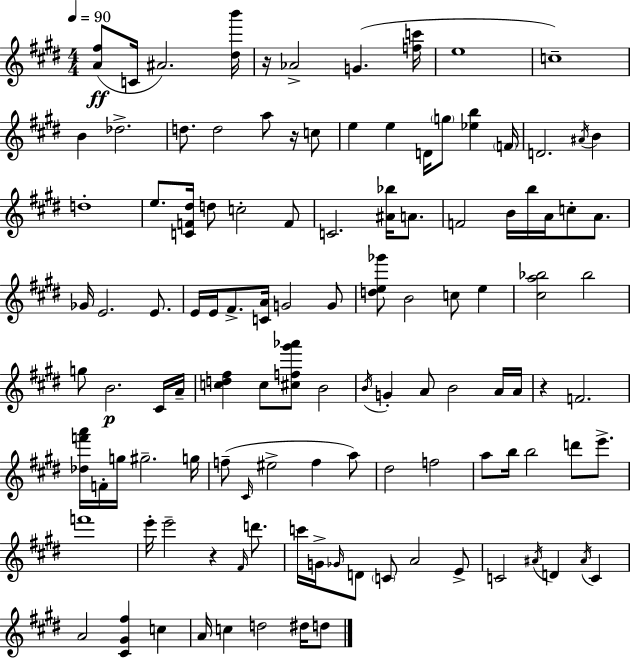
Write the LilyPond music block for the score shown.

{
  \clef treble
  \numericTimeSignature
  \time 4/4
  \key e \major
  \tempo 4 = 90
  <a' fis''>8(\ff c'16 ais'2.) <dis'' b'''>16 | r16 aes'2-> g'4.( <f'' c'''>16 | e''1 | c''1--) | \break b'4 des''2.-> | d''8. d''2 a''8 r16 c''8 | e''4 e''4 d'16 \parenthesize g''8 <ees'' b''>4 \parenthesize f'16 | d'2. \acciaccatura { ais'16 } b'4 | \break d''1-. | e''8. <c' f' dis''>16 d''8 c''2-. f'8 | c'2. <ais' bes''>16 a'8. | f'2 b'16 b''16 a'16 c''8-. a'8. | \break ges'16 e'2. e'8. | e'16 e'16 fis'8.-> <c' a'>16 g'2 g'8 | <d'' e'' ges'''>8 b'2 c''8 e''4 | <cis'' a'' bes''>2 bes''2 | \break g''8 b'2.\p cis'16 a'16-- | <c'' d'' fis''>4 c''8 <cis'' f'' gis''' aes'''>8 b'2 | \acciaccatura { b'16 } g'4-. a'8 b'2 a'16 a'16 | r4 f'2. | \break <des'' f''' a'''>16 f'16-. g''16 gis''2.-- g''16 | f''8--( \grace { cis'16 } eis''2-> f''4 a''8) | dis''2 f''2 | a''8 b''16 b''2 d'''8 e'''8.-> | \break f'''1 | e'''16-. e'''2-- r4 \grace { fis'16 } d'''8. | c'''16 g'16-> \grace { ges'16 } d'8 \parenthesize c'8 a'2 e'8-> | c'2 \acciaccatura { ais'16 } d'4 \acciaccatura { ais'16 } c'4 | \break a'2 <cis' gis' fis''>4 c''4 | a'16 c''4 d''2 dis''16 d''8 | \bar "|."
}